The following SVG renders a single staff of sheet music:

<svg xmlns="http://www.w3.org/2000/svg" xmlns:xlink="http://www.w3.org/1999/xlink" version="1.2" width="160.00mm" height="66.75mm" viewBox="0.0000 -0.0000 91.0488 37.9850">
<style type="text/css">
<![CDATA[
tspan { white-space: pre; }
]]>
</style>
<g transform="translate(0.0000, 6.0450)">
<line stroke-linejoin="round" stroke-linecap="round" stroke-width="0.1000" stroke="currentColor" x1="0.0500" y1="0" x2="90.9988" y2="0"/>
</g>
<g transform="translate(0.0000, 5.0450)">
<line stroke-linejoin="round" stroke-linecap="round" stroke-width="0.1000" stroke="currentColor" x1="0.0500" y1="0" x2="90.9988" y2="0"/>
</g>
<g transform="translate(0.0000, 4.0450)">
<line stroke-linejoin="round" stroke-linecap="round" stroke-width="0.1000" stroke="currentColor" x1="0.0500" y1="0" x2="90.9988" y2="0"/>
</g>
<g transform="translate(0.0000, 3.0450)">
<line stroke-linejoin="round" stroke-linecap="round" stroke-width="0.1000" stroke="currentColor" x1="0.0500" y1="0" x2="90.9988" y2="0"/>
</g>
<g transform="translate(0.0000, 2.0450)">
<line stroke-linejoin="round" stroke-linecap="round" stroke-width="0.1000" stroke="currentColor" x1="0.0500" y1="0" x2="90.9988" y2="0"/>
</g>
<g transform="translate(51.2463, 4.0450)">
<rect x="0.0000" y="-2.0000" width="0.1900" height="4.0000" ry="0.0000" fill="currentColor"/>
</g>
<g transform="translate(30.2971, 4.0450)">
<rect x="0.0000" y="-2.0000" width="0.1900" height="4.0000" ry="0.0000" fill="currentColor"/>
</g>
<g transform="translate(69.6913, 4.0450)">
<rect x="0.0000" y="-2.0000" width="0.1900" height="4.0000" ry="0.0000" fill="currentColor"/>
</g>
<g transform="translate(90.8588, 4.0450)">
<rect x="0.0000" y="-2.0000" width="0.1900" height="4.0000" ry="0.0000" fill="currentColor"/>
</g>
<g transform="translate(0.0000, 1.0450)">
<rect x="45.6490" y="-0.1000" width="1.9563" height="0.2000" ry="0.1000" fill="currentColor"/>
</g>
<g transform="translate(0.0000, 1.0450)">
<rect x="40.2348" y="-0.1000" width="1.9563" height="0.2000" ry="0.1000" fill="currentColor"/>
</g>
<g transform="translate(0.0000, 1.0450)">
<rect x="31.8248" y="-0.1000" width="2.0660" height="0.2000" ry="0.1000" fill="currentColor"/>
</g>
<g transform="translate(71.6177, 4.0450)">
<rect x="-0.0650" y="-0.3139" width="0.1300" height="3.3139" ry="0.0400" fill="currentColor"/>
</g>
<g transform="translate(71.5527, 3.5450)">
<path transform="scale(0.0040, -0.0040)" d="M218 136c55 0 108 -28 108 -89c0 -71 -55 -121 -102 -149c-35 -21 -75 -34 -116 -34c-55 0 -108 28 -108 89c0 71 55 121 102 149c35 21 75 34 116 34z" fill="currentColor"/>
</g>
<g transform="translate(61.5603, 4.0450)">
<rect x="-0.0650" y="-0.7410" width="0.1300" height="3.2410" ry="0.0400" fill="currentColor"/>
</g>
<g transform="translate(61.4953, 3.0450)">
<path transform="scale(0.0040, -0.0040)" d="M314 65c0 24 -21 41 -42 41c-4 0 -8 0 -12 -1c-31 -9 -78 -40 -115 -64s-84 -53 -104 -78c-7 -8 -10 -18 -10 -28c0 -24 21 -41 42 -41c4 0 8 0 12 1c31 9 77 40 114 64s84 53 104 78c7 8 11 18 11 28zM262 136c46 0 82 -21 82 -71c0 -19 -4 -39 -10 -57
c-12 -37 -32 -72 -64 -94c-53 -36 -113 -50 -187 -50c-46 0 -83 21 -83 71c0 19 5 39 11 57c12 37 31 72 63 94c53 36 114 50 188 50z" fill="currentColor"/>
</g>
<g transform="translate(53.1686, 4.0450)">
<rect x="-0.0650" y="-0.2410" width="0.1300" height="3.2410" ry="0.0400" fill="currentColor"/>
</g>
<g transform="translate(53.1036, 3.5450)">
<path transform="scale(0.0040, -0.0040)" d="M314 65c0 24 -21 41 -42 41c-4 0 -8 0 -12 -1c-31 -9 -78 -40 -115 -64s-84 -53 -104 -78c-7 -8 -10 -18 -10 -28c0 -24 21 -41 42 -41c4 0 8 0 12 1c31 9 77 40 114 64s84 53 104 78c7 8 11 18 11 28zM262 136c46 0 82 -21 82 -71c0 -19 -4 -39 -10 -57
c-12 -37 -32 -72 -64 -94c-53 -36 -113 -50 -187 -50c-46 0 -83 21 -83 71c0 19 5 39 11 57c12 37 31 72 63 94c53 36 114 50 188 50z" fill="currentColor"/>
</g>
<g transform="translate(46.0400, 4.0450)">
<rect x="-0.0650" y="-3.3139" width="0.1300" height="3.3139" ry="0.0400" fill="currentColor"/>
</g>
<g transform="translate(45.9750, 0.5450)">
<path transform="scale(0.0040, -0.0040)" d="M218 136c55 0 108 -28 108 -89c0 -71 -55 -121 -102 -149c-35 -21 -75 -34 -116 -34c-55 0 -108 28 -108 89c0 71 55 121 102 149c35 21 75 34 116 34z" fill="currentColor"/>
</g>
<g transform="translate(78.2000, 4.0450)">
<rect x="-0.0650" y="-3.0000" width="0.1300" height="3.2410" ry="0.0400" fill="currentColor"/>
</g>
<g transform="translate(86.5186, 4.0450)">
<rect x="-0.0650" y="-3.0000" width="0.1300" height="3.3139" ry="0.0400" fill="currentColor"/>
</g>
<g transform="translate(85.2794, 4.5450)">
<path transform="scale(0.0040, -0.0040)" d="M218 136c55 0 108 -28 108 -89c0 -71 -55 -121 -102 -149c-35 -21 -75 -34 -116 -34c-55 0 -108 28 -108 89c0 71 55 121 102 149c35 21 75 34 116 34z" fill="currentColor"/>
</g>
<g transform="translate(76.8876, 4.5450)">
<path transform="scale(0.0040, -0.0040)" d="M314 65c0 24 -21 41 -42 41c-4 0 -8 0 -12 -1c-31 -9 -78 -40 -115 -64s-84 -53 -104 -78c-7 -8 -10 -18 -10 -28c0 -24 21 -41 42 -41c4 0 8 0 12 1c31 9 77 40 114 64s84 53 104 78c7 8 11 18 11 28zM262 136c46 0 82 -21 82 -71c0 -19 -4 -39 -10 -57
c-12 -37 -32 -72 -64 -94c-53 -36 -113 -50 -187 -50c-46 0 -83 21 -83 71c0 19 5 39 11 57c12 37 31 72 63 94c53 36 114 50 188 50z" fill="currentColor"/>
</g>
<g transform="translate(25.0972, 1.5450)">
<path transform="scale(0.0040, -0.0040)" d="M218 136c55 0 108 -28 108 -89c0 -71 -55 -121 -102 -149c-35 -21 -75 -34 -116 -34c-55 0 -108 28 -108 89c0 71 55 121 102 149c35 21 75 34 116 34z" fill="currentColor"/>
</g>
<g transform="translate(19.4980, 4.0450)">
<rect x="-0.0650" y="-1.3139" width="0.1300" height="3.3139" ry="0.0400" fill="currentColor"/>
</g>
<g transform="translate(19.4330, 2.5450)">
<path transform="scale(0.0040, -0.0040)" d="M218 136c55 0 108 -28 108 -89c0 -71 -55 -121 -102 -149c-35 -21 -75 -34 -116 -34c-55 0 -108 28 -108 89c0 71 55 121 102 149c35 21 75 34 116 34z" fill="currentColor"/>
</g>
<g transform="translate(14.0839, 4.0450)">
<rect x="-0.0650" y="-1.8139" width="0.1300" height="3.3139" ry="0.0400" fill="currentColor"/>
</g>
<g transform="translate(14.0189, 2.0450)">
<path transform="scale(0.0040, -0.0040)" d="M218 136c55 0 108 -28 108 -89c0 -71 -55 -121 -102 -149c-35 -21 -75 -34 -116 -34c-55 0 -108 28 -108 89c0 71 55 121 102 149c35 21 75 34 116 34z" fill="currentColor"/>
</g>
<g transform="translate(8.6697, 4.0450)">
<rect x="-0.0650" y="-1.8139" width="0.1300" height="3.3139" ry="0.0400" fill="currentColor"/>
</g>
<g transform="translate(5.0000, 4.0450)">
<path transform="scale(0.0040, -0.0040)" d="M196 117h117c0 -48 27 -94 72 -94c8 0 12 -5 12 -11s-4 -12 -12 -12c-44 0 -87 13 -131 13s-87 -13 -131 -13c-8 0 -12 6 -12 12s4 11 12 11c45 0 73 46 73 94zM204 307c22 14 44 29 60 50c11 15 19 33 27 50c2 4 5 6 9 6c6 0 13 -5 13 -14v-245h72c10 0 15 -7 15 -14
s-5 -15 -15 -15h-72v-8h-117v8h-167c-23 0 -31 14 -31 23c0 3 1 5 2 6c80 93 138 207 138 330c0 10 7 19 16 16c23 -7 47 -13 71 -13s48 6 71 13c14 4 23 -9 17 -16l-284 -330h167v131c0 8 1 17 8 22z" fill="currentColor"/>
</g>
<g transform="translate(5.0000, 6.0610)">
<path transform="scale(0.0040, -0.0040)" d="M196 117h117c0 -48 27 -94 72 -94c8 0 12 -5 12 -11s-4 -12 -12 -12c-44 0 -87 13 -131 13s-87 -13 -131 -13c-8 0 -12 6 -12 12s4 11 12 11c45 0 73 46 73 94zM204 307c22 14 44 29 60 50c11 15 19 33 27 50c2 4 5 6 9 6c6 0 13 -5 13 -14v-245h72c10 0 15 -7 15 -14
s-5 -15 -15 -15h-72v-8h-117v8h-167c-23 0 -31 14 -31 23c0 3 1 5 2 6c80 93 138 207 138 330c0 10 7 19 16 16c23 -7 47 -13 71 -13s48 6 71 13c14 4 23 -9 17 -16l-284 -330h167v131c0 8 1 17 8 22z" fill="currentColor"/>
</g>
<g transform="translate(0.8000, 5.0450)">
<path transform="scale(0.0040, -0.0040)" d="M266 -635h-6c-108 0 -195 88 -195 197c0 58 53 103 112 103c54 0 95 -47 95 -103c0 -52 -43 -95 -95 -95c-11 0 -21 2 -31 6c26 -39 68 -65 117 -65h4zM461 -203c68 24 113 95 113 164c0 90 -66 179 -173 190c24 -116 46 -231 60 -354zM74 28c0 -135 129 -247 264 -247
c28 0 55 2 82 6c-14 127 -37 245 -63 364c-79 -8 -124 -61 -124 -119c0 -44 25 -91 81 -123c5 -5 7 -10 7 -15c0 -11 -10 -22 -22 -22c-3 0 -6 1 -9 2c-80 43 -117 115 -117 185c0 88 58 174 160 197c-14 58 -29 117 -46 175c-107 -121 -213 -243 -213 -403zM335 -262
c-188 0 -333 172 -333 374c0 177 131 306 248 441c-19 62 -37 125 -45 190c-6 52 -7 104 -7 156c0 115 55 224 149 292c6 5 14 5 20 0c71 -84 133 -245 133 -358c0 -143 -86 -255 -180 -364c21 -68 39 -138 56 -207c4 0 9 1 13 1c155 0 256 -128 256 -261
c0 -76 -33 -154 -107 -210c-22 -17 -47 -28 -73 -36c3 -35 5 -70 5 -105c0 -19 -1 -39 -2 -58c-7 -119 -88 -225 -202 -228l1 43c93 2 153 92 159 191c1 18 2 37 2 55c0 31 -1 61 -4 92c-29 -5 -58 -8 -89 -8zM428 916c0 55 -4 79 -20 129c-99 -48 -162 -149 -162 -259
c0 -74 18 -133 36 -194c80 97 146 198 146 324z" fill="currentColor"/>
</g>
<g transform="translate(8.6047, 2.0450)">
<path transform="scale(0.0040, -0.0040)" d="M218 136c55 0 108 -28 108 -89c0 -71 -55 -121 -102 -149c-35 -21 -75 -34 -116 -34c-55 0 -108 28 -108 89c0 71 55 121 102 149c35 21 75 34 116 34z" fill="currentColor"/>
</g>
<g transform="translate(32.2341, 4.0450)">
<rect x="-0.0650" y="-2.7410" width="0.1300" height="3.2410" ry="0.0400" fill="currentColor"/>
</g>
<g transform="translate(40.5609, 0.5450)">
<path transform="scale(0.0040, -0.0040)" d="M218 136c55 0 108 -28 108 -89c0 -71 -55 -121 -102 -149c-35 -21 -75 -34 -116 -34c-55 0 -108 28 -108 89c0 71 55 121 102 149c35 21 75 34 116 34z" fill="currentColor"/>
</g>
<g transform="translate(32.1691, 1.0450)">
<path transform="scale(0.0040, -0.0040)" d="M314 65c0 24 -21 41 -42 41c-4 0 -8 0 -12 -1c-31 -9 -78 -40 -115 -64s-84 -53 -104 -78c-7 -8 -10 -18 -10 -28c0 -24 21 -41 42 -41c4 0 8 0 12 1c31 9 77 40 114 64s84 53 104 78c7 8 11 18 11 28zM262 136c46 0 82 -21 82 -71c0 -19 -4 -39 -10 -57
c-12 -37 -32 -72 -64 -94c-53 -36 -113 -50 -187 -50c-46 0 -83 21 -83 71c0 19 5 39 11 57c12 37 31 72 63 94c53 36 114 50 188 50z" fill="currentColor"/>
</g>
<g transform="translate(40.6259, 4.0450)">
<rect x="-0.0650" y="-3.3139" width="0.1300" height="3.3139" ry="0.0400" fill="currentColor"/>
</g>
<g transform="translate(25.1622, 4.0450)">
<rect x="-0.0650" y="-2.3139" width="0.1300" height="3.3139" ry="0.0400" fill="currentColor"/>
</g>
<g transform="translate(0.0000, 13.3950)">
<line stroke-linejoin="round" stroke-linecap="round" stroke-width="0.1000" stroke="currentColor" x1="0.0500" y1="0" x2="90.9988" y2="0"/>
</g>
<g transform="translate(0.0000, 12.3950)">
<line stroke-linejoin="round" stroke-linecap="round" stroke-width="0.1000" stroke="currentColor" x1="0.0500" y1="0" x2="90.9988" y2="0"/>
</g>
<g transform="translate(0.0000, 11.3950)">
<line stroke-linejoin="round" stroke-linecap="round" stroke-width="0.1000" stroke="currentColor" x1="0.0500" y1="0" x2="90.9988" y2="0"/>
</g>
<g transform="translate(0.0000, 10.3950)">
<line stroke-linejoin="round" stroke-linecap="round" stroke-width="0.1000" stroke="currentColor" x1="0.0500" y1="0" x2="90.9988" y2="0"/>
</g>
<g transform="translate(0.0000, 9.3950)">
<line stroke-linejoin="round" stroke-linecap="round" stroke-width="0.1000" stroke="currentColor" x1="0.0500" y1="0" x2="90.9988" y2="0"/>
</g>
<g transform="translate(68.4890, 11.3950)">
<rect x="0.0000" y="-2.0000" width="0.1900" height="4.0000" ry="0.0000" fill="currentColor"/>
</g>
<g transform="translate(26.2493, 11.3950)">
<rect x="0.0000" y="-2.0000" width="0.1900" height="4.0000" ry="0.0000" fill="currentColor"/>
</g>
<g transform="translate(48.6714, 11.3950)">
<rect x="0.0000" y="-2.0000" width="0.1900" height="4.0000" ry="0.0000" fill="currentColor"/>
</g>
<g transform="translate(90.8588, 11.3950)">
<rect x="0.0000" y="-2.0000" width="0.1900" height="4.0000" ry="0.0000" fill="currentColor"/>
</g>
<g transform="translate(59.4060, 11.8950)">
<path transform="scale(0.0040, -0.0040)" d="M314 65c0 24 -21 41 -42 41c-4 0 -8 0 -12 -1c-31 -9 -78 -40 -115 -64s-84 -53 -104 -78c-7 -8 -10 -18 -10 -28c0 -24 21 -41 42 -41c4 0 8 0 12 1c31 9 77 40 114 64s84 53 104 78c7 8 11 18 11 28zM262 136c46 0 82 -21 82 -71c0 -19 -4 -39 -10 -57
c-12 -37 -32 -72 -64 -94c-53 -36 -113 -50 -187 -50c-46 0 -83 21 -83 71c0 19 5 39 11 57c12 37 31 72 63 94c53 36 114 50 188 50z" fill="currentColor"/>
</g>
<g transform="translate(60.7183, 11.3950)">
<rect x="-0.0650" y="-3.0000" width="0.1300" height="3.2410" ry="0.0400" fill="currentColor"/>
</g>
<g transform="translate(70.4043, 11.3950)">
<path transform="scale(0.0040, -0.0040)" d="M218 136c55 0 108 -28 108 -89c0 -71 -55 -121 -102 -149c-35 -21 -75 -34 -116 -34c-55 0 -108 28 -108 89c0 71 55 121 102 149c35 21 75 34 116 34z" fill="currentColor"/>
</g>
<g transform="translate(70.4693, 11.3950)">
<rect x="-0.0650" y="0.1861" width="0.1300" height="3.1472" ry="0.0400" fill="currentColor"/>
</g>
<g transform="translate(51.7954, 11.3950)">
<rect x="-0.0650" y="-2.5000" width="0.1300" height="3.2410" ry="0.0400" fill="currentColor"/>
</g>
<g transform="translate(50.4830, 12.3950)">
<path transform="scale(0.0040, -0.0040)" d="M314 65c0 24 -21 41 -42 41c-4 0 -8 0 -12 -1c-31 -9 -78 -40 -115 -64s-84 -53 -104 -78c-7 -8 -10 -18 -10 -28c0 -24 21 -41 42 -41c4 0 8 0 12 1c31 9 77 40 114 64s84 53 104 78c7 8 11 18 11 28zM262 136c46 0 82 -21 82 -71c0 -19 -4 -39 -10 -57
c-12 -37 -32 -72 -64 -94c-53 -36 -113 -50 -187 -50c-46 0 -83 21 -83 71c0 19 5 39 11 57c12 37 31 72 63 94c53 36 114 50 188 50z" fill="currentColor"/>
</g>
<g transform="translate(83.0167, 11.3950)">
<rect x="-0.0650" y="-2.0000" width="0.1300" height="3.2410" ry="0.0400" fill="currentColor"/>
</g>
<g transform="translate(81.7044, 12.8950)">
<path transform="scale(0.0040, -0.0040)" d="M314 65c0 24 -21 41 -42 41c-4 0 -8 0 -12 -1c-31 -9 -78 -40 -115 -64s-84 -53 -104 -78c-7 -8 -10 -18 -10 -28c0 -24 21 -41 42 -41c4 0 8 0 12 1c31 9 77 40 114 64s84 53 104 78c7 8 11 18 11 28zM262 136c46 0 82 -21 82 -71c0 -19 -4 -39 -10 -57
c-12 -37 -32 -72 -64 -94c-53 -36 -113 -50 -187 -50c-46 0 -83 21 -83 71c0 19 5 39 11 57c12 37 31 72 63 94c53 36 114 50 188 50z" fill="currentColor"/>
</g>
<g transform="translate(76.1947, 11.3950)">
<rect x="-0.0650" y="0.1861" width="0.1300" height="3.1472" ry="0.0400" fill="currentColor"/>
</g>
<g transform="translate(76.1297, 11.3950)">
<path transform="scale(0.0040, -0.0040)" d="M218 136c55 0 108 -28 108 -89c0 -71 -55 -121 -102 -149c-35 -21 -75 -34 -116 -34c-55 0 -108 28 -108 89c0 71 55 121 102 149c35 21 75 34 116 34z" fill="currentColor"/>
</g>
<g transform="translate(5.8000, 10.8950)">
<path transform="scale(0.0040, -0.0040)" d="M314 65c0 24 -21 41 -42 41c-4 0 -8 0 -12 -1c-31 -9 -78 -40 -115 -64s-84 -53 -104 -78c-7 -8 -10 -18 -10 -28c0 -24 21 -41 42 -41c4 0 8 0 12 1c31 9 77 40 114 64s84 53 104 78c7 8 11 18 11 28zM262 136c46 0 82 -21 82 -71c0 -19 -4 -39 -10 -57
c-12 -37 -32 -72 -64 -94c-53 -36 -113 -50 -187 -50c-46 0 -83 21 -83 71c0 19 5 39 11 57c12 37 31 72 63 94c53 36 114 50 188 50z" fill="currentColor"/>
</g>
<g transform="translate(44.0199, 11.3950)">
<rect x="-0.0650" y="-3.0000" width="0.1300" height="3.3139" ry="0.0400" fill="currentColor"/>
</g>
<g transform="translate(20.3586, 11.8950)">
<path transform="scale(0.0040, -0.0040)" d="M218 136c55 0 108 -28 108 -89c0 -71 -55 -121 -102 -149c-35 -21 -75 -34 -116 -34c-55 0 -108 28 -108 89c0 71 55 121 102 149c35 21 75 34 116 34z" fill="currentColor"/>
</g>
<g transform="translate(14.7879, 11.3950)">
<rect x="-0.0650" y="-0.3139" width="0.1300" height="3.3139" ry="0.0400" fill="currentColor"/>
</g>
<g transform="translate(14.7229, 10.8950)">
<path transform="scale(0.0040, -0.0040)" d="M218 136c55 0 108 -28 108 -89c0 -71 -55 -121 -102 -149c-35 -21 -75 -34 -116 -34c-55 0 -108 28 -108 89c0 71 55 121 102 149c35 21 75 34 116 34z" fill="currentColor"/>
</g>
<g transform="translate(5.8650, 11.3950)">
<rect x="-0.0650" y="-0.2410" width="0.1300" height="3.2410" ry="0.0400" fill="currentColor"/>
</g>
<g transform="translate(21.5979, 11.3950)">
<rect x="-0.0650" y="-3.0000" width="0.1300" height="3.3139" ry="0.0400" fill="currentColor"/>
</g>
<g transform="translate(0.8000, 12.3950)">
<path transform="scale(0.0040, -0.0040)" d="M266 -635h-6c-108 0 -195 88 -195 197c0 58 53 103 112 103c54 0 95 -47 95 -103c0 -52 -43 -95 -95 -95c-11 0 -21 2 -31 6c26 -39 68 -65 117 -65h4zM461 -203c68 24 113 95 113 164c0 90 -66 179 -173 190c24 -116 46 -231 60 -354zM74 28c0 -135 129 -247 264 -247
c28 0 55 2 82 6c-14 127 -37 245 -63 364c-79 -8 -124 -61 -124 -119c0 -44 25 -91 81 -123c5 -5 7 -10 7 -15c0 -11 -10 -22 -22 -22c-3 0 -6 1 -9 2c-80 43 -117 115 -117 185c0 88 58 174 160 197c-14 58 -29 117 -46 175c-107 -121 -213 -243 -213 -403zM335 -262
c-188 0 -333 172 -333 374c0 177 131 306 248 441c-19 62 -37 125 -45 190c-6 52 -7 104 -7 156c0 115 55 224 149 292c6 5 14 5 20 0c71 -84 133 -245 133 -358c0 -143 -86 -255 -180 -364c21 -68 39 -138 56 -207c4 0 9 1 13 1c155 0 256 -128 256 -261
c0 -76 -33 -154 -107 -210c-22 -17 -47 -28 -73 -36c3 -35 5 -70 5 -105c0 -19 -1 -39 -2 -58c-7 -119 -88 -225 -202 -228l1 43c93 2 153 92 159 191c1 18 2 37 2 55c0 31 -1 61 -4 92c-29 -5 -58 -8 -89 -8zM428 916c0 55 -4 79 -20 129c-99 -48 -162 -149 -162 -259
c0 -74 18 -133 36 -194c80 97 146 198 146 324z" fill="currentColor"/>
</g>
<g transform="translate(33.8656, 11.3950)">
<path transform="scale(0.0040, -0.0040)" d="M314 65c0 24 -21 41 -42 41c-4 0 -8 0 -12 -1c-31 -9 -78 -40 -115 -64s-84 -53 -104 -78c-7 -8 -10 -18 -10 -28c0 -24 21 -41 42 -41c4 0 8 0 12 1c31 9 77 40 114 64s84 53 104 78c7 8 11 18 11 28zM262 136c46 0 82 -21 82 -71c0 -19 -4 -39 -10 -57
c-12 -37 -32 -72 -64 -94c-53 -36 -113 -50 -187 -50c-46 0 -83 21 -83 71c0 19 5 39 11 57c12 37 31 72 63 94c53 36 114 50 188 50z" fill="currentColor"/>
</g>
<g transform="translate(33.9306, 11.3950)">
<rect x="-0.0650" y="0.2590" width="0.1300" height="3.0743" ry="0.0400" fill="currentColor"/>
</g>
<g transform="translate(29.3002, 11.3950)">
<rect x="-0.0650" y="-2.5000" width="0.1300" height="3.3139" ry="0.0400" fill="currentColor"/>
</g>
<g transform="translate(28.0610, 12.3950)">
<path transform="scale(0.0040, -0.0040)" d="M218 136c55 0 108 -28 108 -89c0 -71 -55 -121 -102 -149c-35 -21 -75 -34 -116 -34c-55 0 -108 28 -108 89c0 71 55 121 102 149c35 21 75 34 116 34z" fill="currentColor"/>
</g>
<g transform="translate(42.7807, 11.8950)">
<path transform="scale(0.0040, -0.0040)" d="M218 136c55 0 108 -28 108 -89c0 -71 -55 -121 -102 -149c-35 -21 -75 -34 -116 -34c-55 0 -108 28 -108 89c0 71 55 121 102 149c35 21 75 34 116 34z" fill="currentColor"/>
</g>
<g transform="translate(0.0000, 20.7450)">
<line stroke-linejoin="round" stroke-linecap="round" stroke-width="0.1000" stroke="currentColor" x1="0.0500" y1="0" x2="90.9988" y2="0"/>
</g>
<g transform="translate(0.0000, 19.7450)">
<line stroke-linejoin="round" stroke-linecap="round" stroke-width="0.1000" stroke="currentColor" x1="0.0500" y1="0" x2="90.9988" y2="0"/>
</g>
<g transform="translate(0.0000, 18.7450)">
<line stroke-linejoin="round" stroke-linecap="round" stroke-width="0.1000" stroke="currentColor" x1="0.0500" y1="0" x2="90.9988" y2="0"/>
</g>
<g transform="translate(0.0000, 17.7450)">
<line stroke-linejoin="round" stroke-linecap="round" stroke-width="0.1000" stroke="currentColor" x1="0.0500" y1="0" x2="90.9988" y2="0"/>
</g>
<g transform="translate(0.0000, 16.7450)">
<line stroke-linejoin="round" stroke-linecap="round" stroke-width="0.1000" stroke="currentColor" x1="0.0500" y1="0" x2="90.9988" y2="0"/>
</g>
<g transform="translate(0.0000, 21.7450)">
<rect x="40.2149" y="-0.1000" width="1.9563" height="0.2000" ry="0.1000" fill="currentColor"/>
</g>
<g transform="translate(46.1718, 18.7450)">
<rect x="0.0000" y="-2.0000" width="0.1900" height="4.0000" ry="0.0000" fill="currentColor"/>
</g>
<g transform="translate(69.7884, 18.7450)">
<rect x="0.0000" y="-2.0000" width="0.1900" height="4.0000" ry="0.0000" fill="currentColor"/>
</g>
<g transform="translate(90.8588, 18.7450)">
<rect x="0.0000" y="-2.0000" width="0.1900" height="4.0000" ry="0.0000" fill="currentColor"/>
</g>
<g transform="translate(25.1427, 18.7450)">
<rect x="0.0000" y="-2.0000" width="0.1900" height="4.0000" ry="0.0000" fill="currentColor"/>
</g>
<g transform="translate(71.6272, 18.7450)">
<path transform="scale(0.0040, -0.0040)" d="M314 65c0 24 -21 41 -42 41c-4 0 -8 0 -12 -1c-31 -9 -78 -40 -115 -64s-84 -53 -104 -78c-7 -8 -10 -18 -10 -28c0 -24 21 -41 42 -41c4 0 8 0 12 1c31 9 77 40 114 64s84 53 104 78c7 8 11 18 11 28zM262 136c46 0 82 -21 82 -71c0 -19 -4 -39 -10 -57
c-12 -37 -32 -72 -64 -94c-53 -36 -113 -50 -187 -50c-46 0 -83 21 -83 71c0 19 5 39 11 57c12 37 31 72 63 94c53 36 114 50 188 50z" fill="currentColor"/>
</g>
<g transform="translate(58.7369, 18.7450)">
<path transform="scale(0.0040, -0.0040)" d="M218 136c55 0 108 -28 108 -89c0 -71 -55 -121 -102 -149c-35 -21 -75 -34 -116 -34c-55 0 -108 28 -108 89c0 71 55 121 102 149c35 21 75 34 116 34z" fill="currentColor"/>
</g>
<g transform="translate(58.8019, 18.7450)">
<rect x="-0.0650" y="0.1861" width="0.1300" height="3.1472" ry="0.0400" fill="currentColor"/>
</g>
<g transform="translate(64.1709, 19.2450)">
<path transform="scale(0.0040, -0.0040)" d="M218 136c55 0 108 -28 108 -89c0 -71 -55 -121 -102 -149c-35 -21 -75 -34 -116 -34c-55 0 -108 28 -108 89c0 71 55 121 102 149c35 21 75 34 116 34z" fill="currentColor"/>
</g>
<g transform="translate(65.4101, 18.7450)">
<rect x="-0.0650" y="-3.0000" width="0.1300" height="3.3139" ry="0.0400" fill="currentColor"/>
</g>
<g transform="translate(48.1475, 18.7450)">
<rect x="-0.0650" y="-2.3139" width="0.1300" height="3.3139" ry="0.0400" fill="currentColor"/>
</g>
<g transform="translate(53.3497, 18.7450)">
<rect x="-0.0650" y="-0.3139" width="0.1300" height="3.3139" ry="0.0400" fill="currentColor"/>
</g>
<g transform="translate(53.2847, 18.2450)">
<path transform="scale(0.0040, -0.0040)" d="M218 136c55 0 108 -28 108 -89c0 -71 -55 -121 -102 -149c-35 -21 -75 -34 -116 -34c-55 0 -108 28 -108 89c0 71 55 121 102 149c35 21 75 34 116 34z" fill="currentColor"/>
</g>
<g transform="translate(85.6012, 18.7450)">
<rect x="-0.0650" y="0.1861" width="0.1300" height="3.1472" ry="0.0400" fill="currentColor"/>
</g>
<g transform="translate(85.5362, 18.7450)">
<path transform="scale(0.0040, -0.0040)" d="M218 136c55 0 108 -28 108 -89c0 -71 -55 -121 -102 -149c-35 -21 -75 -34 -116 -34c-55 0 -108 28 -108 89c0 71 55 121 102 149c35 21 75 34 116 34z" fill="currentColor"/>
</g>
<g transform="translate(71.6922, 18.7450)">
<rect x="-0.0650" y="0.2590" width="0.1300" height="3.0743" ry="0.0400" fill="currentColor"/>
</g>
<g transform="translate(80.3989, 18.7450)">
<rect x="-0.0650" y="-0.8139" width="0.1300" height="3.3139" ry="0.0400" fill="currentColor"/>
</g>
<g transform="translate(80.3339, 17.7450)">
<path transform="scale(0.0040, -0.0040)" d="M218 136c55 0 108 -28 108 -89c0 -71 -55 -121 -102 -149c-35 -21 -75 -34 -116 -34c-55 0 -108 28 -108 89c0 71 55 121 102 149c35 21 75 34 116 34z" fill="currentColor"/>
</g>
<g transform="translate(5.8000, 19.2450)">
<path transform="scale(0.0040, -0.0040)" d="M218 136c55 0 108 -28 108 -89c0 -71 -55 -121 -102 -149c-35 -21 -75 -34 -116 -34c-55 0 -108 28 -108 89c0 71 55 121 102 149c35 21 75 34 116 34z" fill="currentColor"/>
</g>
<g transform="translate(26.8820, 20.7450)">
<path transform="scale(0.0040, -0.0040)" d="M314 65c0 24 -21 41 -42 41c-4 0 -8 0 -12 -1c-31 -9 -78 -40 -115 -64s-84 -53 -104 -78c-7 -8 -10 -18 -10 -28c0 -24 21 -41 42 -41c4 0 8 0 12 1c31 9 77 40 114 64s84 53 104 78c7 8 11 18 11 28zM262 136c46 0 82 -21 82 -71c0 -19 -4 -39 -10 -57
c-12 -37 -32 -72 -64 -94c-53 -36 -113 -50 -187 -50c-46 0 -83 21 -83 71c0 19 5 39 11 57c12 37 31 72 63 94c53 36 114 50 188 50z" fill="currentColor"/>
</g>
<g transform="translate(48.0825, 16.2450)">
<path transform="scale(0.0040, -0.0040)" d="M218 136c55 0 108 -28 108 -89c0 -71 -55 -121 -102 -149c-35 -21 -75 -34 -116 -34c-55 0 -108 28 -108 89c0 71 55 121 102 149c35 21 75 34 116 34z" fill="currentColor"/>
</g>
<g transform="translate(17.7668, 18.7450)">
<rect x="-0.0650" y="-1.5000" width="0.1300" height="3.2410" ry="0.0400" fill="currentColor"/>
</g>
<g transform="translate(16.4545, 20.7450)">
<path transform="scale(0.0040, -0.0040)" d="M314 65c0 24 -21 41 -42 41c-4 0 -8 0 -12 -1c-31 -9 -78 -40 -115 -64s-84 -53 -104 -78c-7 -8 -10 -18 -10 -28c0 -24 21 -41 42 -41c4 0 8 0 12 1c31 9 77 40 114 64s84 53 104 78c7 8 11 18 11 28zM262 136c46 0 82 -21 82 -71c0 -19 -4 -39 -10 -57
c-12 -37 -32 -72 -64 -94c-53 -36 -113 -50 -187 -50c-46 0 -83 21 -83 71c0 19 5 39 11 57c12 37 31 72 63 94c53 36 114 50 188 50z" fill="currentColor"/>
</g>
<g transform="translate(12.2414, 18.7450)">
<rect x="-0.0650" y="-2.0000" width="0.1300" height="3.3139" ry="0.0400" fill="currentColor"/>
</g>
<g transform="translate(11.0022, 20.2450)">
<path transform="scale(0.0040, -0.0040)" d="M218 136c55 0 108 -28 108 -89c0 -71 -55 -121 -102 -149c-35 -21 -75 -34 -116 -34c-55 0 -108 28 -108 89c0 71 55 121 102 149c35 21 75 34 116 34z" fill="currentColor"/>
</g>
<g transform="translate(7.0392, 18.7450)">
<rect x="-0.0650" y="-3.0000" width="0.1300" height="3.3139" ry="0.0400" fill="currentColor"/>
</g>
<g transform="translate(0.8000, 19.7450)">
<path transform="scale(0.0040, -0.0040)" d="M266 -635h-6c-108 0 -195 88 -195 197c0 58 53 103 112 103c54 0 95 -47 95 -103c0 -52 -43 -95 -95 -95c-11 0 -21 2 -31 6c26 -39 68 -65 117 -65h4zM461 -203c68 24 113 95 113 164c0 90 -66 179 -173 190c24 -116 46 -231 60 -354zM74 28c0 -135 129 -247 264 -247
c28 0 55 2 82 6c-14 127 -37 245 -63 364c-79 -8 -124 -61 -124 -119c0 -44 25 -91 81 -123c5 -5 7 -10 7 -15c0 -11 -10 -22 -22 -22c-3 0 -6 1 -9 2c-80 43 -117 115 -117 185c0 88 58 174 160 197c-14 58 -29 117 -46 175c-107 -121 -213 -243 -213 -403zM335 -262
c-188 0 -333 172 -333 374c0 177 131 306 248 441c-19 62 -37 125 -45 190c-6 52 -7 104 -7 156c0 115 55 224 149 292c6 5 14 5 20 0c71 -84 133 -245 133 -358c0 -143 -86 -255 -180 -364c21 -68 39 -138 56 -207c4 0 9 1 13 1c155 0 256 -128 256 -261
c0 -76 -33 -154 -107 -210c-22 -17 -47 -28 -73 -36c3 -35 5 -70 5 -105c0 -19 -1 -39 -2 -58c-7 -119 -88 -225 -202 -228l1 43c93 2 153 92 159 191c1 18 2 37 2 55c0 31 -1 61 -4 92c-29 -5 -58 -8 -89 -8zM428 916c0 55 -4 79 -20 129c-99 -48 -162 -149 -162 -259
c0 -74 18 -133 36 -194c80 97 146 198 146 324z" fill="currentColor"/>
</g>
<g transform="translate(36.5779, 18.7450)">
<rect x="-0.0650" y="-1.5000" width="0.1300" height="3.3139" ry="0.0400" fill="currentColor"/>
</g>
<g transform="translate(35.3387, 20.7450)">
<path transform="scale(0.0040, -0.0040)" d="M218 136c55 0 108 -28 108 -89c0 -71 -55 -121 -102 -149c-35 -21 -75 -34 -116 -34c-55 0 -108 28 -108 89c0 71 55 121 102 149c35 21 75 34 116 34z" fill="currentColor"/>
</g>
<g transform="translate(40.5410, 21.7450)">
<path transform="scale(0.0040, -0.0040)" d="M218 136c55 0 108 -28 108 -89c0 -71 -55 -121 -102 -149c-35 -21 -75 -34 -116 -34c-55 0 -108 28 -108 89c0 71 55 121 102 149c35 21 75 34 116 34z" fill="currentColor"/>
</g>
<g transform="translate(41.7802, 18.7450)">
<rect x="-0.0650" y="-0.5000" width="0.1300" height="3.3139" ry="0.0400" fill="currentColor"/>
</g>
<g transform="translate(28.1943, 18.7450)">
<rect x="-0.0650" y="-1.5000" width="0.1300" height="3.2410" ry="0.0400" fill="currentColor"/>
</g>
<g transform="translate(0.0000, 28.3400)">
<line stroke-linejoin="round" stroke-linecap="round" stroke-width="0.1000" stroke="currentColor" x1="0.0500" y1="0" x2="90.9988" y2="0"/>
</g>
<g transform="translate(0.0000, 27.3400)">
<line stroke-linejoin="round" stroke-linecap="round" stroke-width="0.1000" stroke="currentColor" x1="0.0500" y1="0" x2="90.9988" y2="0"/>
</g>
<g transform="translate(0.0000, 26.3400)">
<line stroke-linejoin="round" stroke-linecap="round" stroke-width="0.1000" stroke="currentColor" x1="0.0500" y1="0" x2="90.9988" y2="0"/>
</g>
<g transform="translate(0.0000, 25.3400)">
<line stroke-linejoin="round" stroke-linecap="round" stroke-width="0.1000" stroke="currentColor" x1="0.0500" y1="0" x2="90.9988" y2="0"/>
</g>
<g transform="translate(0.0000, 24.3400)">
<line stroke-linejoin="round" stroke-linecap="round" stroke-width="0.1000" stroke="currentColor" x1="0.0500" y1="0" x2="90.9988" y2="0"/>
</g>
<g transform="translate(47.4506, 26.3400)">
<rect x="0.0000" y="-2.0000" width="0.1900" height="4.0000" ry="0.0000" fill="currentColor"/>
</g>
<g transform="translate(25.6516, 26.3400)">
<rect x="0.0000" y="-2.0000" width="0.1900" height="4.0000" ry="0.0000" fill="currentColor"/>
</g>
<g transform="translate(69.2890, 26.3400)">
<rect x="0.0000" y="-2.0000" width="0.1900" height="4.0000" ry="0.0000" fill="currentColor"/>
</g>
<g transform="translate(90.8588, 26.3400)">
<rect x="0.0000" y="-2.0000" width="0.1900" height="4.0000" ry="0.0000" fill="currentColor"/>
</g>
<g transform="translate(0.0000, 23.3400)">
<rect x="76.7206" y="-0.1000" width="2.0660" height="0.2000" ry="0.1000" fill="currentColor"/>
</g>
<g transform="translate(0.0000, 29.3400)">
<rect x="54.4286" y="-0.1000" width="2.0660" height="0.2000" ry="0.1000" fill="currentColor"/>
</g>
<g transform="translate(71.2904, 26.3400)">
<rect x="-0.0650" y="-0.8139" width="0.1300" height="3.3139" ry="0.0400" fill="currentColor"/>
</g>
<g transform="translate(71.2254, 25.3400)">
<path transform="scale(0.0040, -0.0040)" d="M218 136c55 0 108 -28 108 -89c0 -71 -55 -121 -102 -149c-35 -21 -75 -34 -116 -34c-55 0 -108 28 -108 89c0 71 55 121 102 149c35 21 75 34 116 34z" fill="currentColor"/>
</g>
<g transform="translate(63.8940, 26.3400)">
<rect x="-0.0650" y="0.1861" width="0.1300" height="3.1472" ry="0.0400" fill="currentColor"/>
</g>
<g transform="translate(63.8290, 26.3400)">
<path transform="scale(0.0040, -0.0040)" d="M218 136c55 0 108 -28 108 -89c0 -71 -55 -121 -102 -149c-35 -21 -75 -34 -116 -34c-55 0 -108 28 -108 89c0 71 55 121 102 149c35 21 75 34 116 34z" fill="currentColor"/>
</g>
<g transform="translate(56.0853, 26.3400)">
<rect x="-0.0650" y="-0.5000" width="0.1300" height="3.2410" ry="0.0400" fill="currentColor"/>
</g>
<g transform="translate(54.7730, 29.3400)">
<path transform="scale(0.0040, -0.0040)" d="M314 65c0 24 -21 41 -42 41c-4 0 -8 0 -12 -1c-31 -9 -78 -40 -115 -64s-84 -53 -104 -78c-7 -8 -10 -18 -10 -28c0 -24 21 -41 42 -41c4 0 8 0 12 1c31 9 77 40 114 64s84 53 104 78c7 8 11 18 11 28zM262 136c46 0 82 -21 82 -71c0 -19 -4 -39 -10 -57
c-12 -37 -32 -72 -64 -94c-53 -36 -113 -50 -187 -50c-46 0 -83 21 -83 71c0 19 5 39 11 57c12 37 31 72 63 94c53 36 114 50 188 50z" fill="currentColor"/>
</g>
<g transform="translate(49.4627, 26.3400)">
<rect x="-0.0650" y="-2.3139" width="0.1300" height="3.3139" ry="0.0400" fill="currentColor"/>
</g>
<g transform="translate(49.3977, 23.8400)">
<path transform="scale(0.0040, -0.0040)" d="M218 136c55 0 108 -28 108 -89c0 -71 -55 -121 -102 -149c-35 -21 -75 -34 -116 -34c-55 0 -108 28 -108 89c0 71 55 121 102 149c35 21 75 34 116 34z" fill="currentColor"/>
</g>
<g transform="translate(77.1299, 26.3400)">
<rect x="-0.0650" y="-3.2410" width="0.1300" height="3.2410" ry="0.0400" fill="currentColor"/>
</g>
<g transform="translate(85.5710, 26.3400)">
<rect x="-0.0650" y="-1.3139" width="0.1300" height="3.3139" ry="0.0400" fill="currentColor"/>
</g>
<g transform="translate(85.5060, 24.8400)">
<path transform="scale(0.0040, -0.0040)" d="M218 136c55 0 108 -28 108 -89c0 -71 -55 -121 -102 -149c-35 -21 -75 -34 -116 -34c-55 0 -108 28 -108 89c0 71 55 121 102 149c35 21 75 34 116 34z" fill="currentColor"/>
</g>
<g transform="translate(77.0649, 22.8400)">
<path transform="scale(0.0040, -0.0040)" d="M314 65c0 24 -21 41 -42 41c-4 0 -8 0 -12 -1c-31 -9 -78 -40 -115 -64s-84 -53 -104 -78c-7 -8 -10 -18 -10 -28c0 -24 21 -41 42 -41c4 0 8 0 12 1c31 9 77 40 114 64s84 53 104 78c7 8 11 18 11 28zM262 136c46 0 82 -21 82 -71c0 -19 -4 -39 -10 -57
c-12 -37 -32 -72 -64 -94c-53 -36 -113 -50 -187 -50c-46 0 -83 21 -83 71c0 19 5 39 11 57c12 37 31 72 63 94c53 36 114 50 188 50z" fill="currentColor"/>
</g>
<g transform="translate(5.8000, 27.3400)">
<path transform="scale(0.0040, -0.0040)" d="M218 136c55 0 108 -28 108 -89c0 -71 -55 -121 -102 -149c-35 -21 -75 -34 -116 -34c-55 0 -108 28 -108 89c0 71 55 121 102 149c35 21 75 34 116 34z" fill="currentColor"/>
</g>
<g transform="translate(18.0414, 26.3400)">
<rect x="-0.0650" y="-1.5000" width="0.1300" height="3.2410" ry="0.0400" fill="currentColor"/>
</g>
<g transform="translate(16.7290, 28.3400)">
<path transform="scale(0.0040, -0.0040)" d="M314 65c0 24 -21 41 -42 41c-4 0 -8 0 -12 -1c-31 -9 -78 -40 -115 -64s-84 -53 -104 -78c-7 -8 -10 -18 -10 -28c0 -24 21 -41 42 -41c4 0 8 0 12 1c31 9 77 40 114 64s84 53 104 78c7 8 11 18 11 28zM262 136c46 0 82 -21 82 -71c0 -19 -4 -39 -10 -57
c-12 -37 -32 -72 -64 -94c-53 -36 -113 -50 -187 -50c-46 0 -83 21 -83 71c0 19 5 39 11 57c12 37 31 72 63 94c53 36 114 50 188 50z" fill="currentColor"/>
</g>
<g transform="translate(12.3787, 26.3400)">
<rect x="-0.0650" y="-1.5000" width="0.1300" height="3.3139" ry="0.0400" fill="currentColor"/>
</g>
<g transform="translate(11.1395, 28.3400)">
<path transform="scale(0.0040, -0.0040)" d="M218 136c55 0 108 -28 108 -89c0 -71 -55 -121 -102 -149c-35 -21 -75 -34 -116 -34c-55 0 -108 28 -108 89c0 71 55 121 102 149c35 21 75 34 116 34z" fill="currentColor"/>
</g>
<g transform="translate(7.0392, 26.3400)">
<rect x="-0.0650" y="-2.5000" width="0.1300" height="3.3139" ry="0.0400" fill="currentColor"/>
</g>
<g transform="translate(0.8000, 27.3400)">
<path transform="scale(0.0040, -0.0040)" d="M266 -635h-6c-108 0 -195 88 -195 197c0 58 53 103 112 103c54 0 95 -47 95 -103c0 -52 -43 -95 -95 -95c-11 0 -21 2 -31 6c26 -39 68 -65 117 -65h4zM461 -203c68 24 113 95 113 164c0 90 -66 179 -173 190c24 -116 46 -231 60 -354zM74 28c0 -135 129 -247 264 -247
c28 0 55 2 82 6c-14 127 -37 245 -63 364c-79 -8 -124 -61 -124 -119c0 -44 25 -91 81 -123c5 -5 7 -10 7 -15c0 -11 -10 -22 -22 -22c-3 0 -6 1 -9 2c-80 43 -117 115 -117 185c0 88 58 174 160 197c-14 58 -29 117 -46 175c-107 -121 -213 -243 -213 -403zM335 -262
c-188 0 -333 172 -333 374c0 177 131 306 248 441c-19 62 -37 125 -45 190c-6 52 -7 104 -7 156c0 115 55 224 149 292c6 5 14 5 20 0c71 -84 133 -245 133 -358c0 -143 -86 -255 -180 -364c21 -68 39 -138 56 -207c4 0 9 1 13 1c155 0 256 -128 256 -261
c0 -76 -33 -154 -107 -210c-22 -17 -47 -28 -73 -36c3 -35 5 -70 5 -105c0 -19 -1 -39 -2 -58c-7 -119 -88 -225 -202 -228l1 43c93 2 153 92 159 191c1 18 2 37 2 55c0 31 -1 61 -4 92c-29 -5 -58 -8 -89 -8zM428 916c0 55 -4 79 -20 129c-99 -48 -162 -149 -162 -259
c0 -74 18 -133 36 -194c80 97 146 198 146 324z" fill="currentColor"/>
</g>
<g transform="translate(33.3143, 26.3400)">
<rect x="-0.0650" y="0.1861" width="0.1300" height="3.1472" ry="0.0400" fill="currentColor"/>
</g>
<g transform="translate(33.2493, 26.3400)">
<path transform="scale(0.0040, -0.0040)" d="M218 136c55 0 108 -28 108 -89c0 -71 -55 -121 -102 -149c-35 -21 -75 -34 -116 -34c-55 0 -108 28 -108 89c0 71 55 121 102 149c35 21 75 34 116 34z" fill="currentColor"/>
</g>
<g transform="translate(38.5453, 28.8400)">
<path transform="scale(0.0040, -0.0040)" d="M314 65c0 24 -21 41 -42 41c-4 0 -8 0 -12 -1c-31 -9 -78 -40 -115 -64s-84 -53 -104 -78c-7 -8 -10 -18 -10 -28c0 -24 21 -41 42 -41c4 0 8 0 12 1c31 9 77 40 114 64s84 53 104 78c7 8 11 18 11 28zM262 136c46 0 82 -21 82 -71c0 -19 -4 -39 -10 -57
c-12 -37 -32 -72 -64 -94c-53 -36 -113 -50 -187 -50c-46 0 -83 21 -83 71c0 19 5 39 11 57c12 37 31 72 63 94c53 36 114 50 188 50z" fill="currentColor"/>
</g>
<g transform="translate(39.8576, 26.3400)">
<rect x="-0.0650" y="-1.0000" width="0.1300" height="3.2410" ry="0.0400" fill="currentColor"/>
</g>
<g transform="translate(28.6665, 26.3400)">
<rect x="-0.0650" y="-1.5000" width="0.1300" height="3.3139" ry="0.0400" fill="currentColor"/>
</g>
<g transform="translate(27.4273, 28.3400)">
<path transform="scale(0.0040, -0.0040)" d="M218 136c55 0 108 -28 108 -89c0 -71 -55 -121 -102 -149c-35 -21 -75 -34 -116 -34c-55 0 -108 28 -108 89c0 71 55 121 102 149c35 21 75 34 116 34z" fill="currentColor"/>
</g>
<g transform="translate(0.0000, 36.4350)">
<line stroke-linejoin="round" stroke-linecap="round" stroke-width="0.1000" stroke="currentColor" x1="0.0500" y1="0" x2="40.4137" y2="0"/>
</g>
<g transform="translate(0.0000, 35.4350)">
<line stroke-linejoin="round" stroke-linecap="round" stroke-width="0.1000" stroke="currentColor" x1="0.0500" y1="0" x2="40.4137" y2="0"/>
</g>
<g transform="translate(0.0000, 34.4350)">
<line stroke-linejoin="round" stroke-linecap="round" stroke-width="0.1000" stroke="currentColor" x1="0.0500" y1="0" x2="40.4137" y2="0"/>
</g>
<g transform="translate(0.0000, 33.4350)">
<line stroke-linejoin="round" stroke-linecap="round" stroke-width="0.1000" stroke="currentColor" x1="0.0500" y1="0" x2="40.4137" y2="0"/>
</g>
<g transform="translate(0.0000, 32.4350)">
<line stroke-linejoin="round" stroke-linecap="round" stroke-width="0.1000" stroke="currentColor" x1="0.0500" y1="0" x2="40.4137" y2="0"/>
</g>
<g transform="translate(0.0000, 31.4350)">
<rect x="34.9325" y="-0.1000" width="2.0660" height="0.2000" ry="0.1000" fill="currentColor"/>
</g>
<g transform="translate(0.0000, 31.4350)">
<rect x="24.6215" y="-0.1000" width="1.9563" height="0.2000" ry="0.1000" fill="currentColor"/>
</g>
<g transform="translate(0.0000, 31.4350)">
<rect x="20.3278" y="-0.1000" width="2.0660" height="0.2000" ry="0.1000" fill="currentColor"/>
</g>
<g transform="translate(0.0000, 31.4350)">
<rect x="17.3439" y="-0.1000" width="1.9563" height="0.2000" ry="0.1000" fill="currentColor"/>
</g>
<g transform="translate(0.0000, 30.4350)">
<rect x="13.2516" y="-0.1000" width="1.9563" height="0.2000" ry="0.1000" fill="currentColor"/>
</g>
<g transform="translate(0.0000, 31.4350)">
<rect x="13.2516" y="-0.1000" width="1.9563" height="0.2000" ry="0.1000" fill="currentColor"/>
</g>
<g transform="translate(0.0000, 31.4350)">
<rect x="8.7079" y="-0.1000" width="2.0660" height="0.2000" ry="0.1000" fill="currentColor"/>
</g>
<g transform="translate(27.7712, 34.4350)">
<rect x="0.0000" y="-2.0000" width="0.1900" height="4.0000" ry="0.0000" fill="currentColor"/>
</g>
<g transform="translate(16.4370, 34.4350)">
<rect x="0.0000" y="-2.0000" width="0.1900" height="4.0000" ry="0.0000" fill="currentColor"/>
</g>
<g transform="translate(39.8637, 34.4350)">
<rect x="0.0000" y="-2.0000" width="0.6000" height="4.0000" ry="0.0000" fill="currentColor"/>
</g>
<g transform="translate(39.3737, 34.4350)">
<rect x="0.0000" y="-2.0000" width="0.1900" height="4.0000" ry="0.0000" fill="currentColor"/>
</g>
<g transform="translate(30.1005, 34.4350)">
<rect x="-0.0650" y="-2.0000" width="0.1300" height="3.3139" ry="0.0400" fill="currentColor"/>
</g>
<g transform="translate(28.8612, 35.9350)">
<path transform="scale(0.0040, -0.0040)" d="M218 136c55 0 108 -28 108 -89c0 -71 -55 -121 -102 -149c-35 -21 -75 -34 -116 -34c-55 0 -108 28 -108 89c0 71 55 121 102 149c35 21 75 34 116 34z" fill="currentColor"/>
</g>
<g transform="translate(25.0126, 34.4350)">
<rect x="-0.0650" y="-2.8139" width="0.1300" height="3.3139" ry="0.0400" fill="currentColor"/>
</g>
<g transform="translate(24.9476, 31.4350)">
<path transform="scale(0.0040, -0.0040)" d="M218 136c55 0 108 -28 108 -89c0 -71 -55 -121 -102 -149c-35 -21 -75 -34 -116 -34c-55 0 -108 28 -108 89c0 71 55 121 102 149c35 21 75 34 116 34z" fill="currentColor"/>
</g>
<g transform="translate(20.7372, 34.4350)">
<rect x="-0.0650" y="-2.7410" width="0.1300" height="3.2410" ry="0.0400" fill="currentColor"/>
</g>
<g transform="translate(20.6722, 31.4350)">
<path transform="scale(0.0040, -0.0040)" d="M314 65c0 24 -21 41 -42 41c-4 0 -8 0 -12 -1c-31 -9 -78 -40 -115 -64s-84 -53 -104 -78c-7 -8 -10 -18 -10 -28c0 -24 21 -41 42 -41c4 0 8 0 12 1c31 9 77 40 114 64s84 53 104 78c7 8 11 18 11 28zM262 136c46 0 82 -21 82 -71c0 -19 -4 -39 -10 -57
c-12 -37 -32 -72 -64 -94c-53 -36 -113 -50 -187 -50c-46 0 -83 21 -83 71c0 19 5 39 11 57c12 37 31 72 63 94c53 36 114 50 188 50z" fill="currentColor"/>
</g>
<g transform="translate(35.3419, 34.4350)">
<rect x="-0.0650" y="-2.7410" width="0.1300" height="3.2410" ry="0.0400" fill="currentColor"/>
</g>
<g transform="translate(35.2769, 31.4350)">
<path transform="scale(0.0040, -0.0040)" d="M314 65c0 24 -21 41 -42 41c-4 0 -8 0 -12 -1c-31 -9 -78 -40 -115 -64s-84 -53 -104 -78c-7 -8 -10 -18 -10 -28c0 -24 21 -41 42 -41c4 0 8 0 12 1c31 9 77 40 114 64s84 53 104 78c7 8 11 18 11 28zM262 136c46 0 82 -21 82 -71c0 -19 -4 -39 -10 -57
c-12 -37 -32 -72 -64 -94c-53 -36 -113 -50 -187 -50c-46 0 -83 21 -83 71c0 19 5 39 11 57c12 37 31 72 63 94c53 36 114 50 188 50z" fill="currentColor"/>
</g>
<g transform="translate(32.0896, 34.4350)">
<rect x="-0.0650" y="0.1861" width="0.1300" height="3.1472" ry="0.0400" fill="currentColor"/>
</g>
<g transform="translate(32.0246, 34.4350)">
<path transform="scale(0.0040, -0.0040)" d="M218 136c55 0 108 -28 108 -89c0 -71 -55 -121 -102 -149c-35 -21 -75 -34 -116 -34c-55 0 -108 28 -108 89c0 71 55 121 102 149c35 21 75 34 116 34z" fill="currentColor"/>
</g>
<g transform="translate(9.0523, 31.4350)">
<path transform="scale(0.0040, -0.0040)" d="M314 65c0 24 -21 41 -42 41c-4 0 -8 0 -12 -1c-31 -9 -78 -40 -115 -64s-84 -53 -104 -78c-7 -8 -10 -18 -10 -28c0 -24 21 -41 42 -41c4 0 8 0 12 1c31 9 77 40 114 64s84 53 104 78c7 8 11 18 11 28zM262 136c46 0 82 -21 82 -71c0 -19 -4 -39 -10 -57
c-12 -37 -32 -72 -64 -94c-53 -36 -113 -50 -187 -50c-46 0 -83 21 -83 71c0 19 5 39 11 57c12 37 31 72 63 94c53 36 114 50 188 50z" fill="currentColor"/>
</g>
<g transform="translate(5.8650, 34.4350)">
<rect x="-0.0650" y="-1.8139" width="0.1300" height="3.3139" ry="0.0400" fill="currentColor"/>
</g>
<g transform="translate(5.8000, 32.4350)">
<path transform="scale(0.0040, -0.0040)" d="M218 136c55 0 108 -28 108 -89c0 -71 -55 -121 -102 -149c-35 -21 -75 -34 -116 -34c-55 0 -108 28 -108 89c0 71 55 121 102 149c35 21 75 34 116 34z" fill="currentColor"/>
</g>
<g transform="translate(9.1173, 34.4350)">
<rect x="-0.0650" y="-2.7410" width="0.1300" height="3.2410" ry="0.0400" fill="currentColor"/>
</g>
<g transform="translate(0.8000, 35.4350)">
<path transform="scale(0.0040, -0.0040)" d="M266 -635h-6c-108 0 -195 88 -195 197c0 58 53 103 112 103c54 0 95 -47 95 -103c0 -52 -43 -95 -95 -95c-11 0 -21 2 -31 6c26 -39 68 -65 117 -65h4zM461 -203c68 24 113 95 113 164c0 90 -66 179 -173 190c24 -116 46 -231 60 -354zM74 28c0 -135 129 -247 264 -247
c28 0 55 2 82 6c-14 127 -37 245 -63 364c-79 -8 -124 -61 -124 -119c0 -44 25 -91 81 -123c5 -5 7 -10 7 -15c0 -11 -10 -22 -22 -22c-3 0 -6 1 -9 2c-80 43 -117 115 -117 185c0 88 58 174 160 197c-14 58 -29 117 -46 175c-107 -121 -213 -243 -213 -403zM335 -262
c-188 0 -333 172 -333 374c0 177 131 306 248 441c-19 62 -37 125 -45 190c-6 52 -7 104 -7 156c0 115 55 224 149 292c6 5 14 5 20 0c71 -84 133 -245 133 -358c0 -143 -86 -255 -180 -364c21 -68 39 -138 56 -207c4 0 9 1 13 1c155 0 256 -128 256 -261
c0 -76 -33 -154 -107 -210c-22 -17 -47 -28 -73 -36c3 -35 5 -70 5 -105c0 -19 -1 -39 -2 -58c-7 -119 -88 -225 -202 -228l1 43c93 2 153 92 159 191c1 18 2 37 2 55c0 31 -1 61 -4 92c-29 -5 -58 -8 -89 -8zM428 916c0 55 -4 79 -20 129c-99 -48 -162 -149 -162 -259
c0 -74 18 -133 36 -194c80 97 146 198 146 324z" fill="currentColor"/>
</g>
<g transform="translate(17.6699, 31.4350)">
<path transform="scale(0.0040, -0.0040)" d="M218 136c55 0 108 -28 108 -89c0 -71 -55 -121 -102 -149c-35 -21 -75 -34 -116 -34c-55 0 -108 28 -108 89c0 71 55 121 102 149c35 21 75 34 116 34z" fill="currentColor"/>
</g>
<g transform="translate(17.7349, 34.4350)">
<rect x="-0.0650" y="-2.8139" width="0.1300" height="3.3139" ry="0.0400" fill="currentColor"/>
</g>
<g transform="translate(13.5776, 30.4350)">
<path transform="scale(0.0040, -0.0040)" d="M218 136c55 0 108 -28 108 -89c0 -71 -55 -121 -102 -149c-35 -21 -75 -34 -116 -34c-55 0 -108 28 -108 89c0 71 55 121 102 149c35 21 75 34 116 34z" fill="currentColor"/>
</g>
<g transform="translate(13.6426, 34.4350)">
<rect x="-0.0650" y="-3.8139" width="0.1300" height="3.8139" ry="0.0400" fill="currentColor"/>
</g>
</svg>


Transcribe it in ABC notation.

X:1
T:
M:4/4
L:1/8
K:C
f2 f2 e2 g2 | a4 b2 b2 | c4 d4 | c2 A4 A2 |
c4 c2 A2 | G2 B4 A2 | G4 A4 | B2 B2 F4 |
A2 F2 E4 | E4 E2 C2 | g2 c2 B2 A2 | B4 d2 B2 |
G2 E2 E4 | E2 B2 D4 | g2 C4 B2 | d2 b4 e2 |
f2 a4 c'2 | a2 a4 a2 | F2 B2 a4 |]